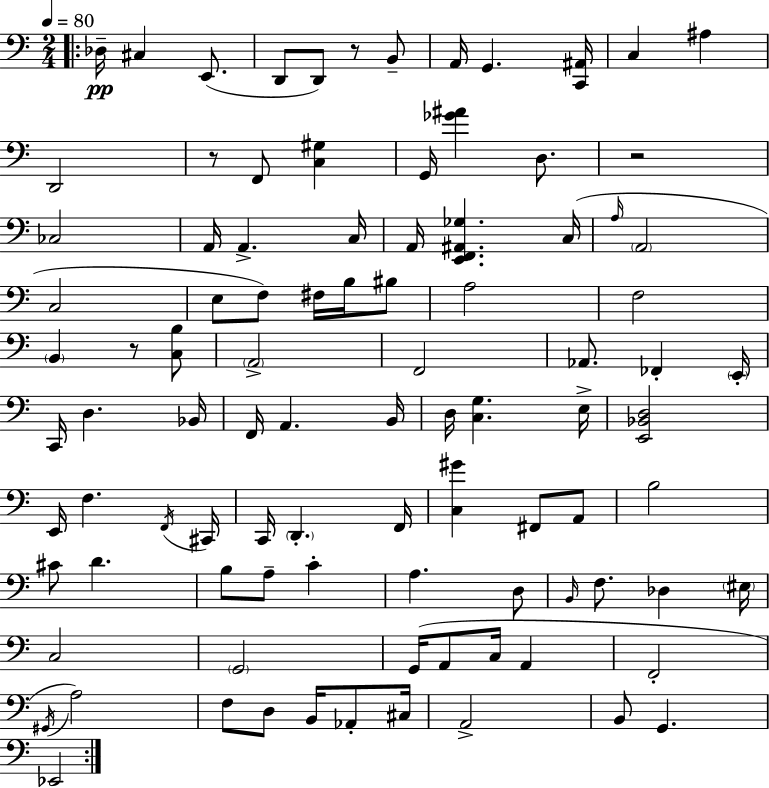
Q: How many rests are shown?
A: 4